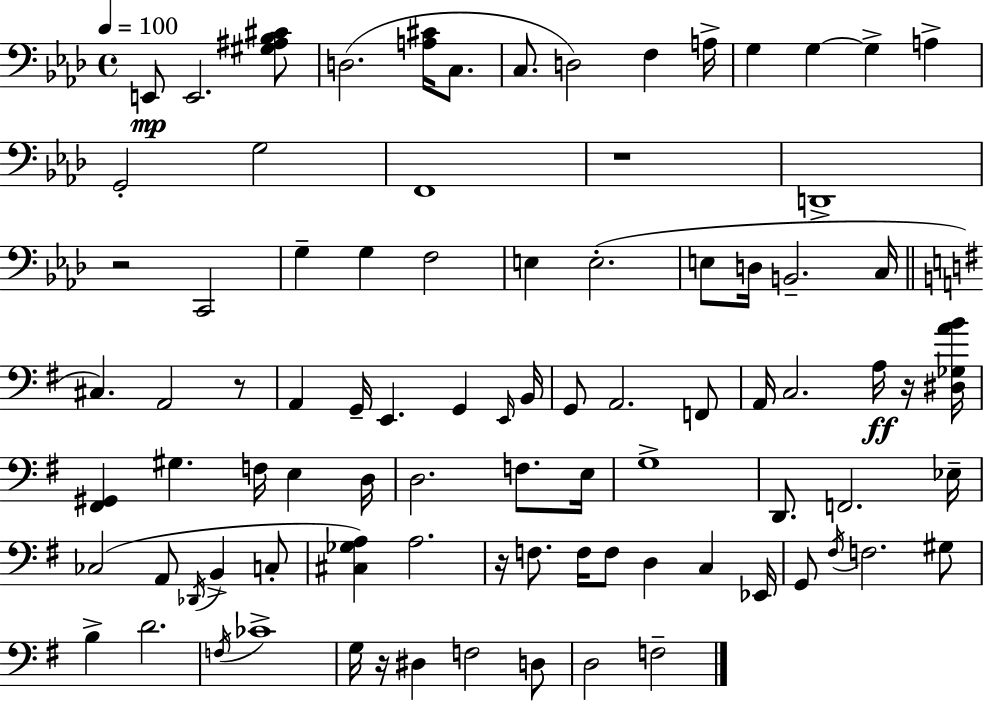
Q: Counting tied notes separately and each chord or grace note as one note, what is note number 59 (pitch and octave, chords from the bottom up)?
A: B2